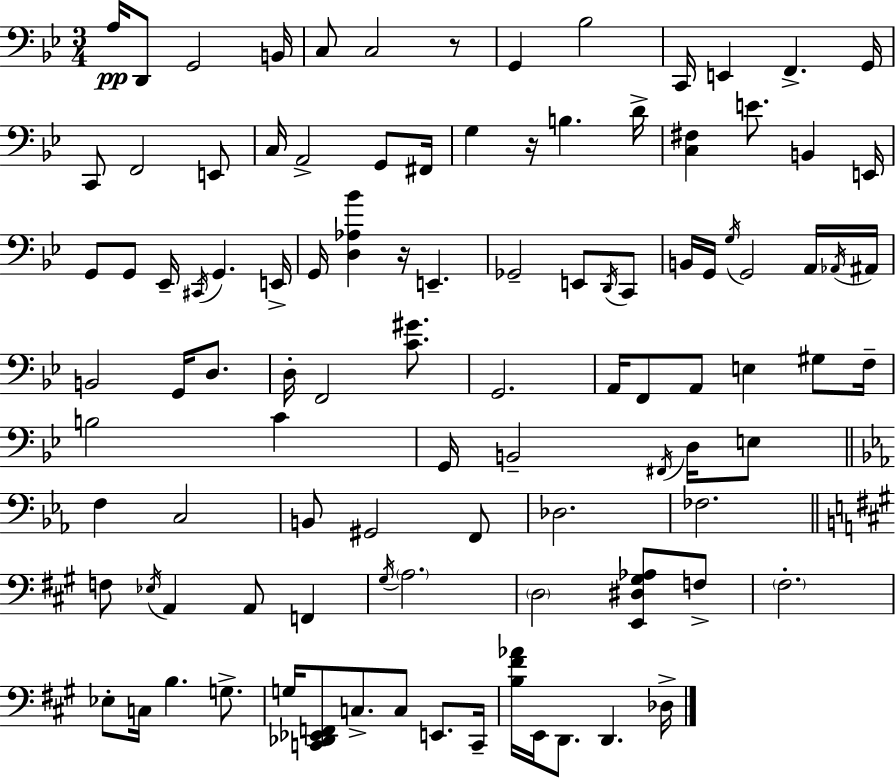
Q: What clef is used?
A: bass